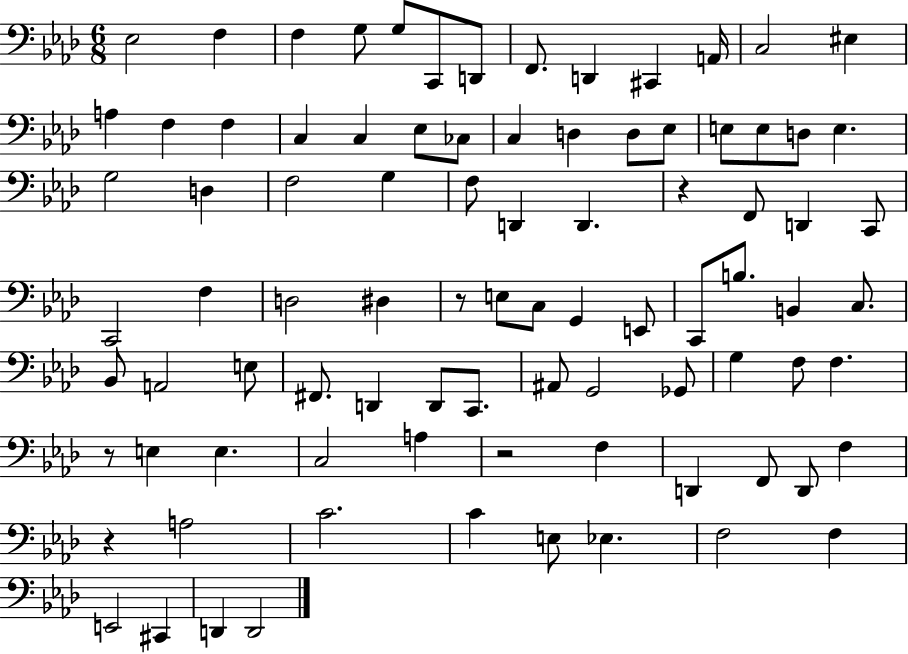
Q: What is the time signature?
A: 6/8